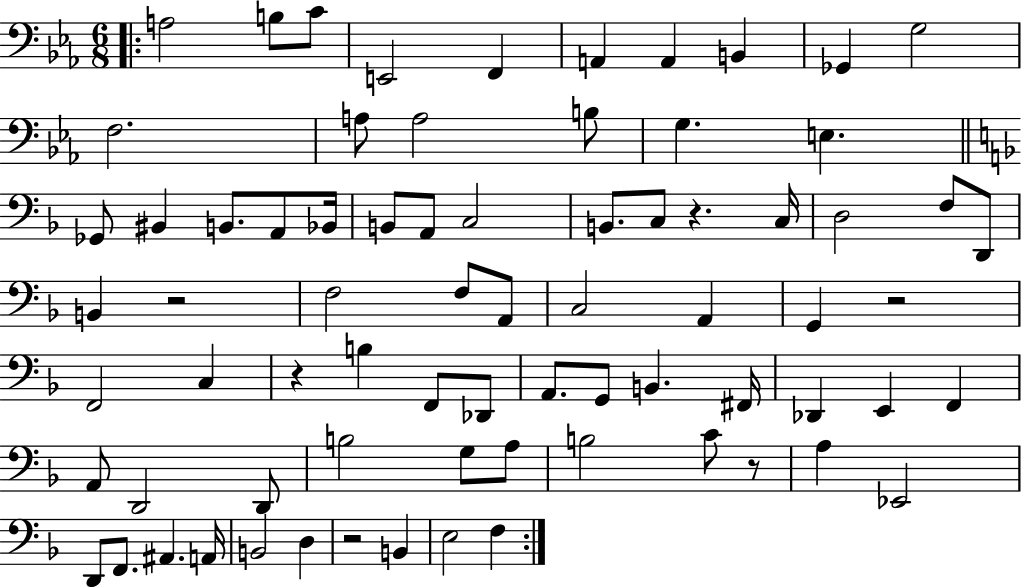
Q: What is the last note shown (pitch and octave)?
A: F3